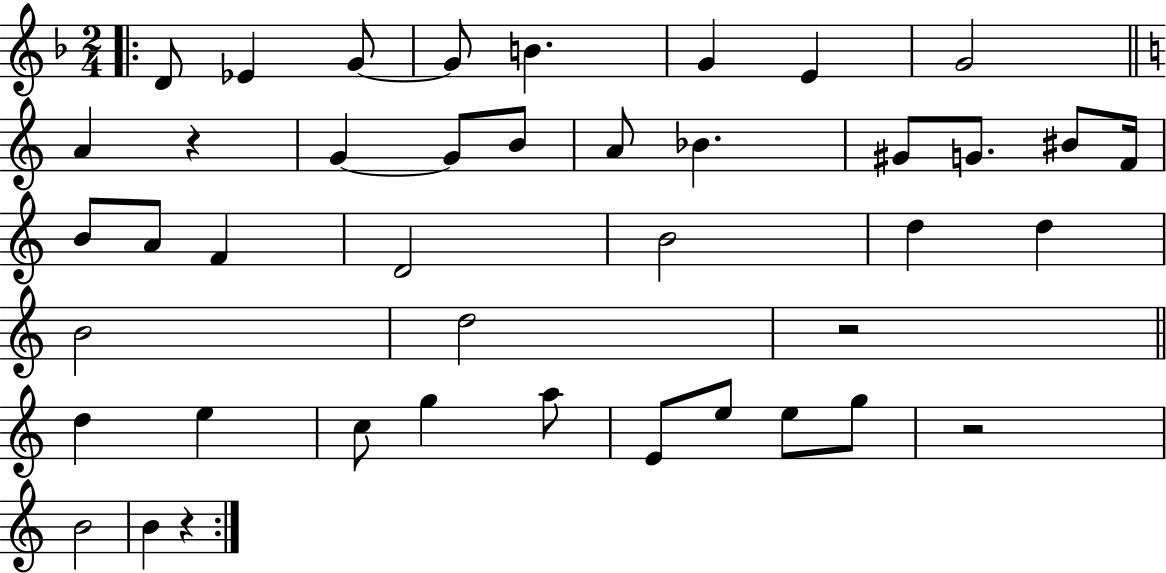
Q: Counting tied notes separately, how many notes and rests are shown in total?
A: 42